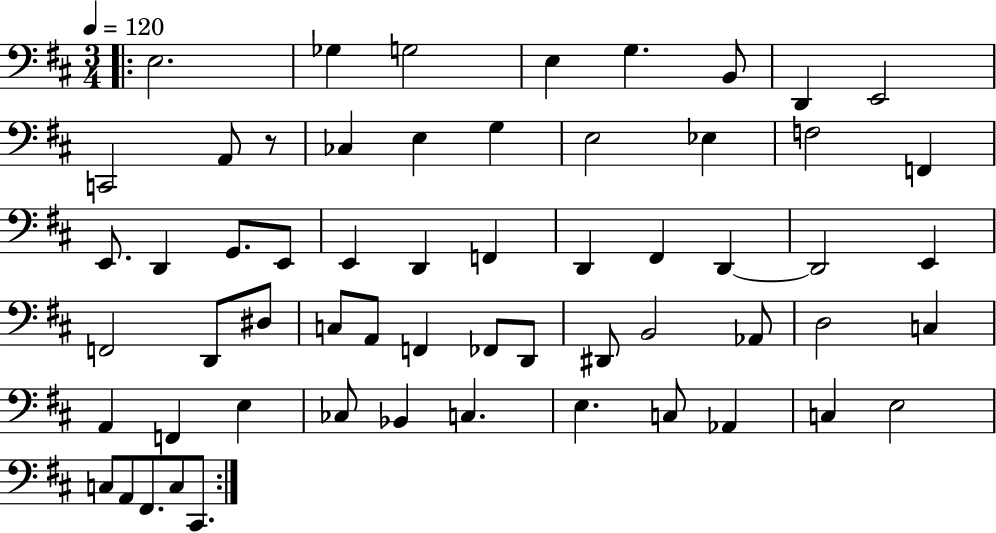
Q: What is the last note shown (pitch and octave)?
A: C#2